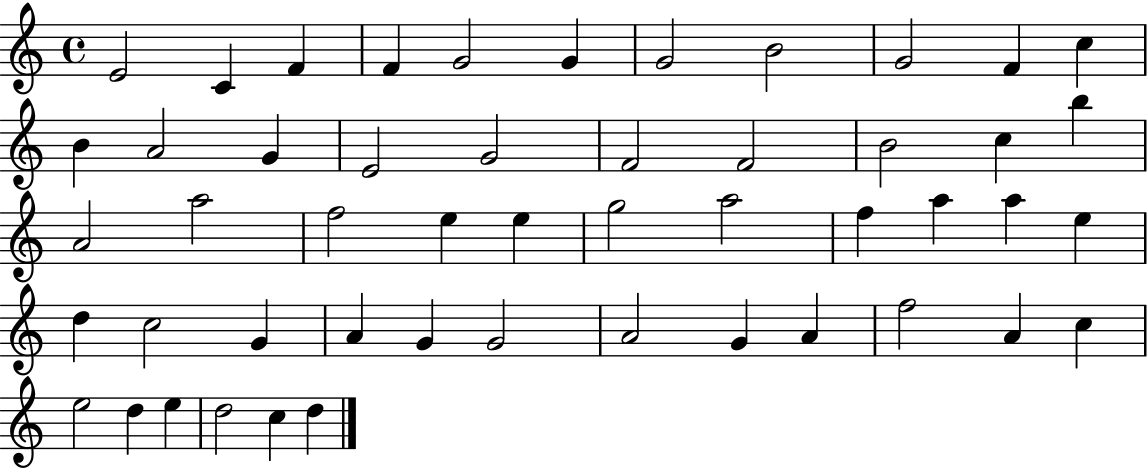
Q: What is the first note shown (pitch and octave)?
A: E4